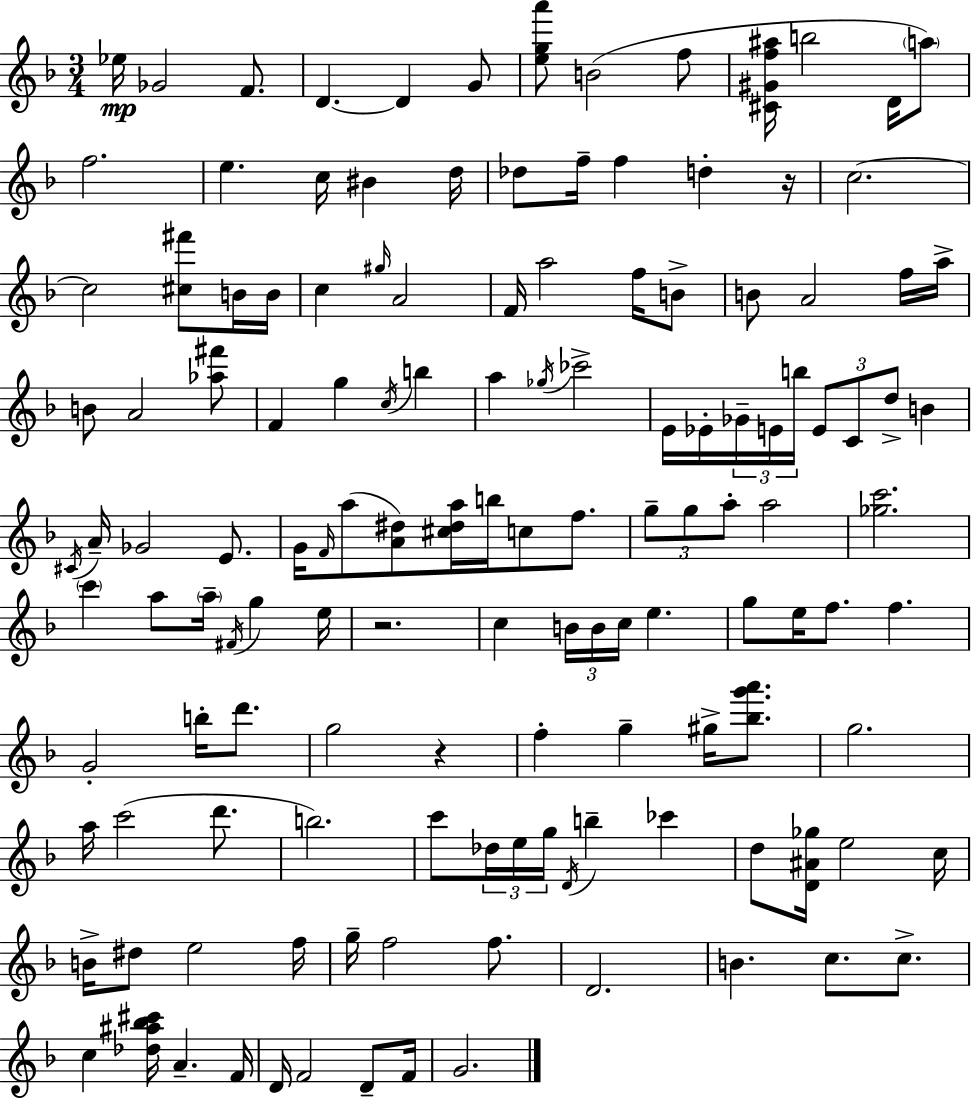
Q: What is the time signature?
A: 3/4